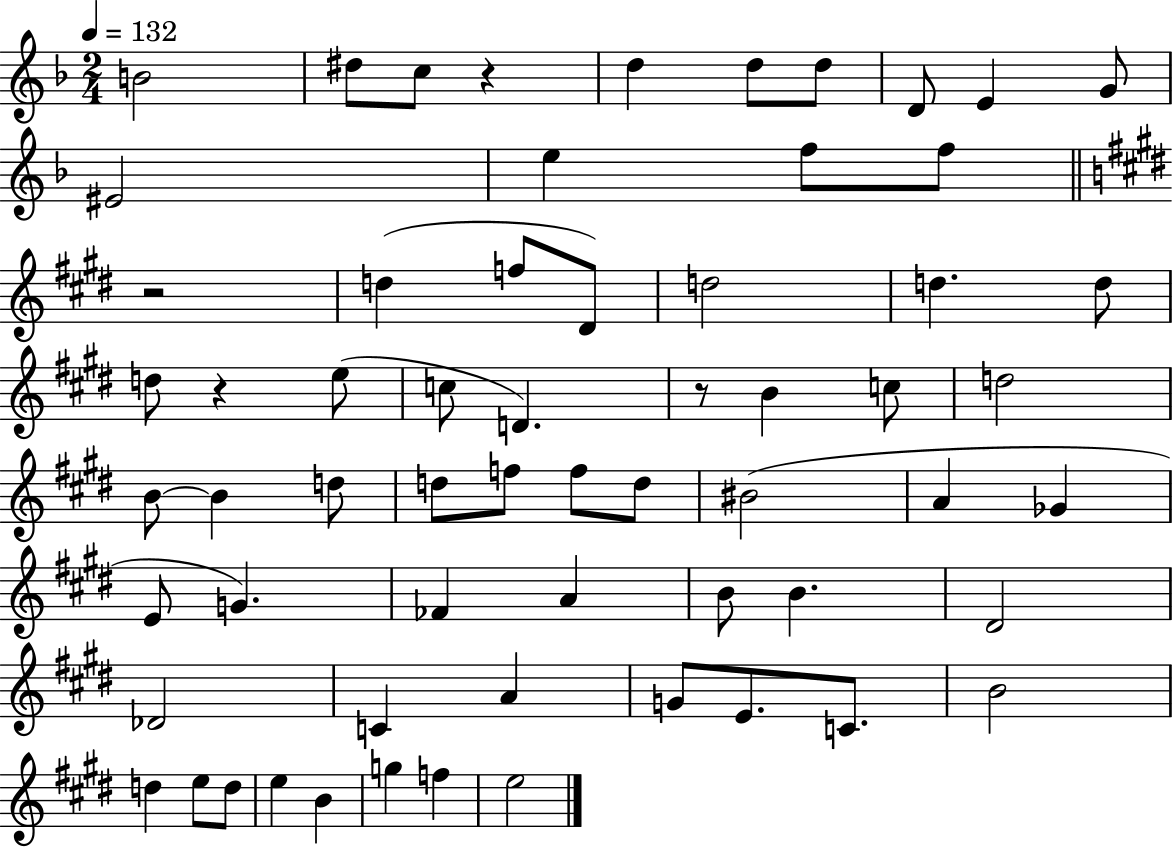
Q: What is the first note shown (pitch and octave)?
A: B4